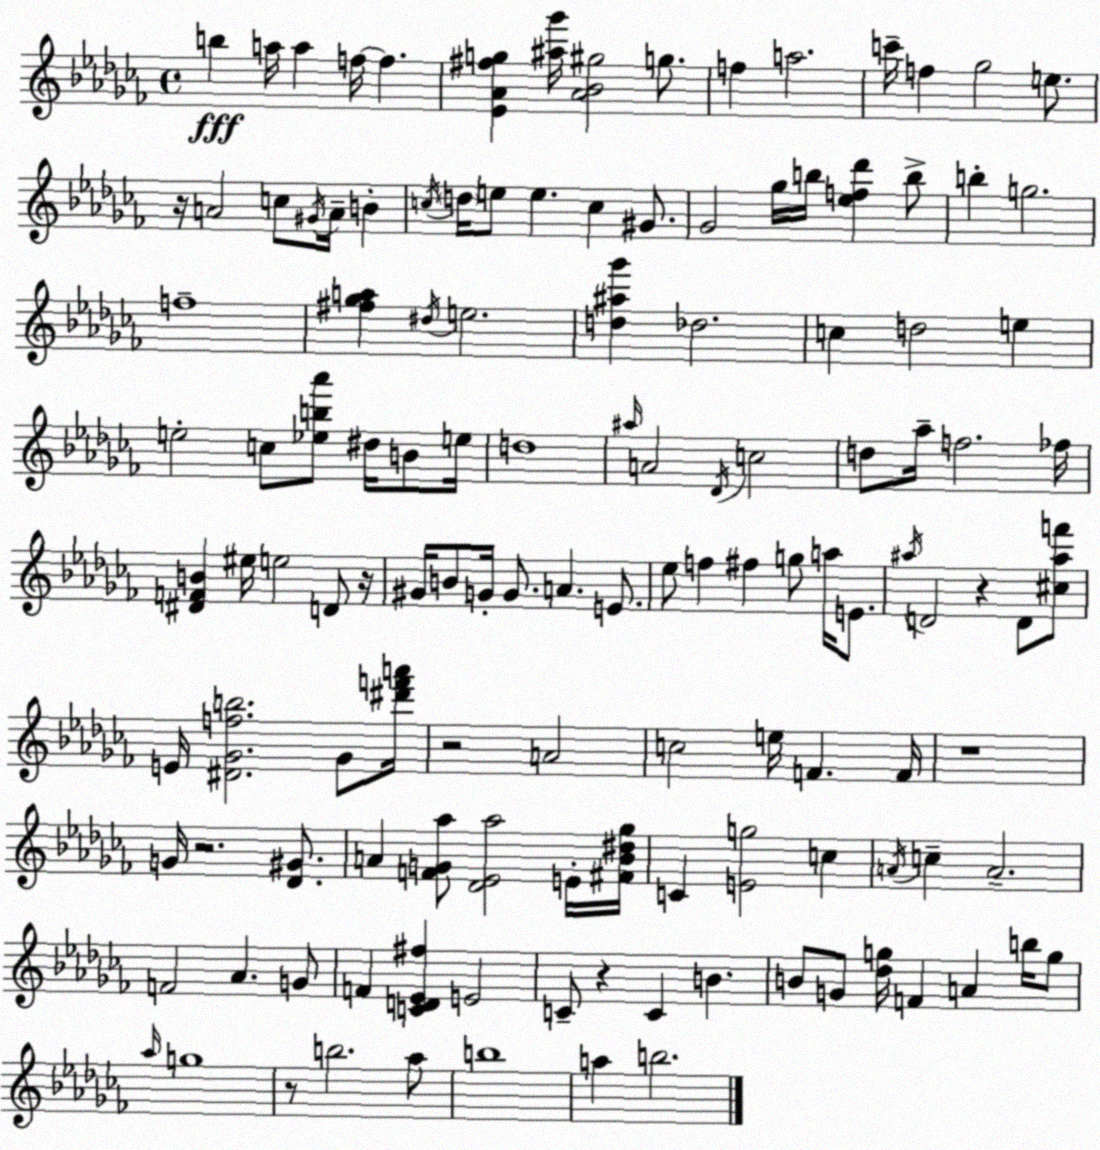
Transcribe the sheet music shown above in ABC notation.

X:1
T:
M:C
L:1/8
K:Abm
!fff!=b2 =a/2 =a2 =f/2- =f3 | [EA^f=g]2 [^a_g']/2 [_AB^g]4 =g3/2 | =f2 =a6 | !tenuto!=c'/2 =f2 g4 =e3/2 |
z/2 =A4 =c {/^G/2} !tenuto!=A/2 .=B2 | {/=c/2} =d/2 =e =e3 =c2 ^G3/2 | G4 g/2 =b/2 [e=fd']2 !accent!=b | .=b2 =g6 |
!tenuto!=f8 | [^fg=a]2 {/^d/2} =e6 | [=d^ag']2 _d6 | =c2 =d4 =e2 |
.=e4 =c [_e=ba'] ^d/2 =B =e/2 | =d8 | {^a/2} =A4 {/D/2} =c4 | =d !tenuto!a/2 =f6 _f/2 |
[^D=F=B]2 ^e/2 =e4 =D z/2 | ^G/2 =B .=G/2 =G3/2 =A3 =E3/2 | e =f2 ^f2 =g =a/2 =E3/2 | {/^a/2} =D4 z2 =D [^c^a=f'] |
=E/2 [^DG=f=b]6 G [^d'=f'=a']/2 | z4 =A4 | =c4 =e/2 =F3 =F/2 | z8 |
=G/2 z6 [D^G]3/2 | =A2 [=F=G_a] [DE_a]4 .=E/2 [^FB^d_g]/2 | =C2 [=E=g]4 =c2 | {/=A/2} !tenuto!=c2 !tenuto!=A6 |
=F4 A3 =G | =F2 [=C=DE^f]2 =E4 | !tenuto!=C z2 =C2 =B3 | =B =G [d=g]/2 =F2 =A2 =b/2 =g |
{a/2} =g8 | z =b6 a | =b8 | =a2 =b6 |]